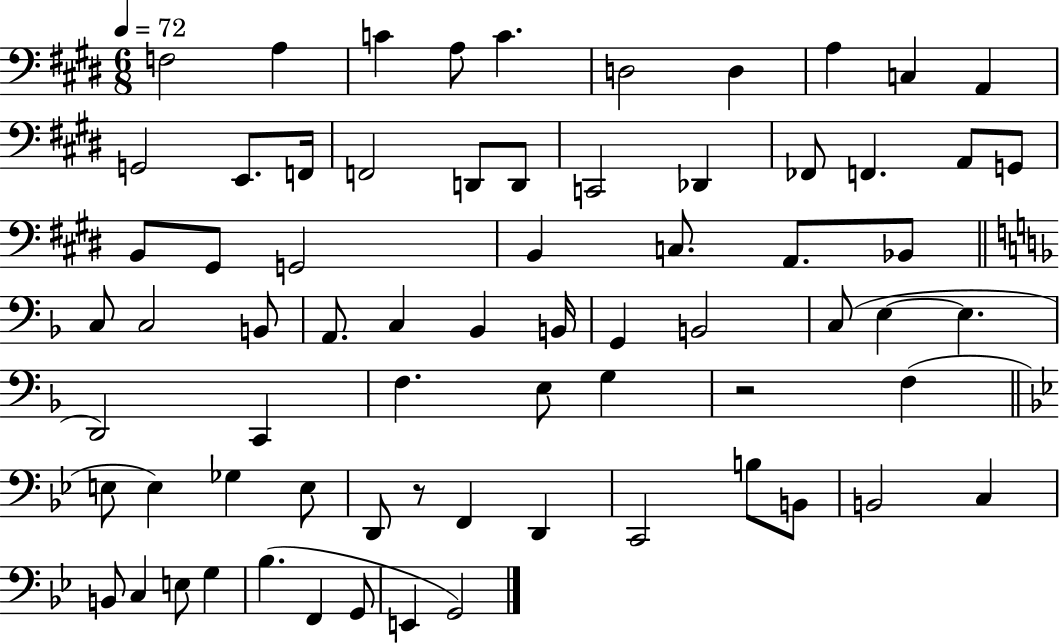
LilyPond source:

{
  \clef bass
  \numericTimeSignature
  \time 6/8
  \key e \major
  \tempo 4 = 72
  f2 a4 | c'4 a8 c'4. | d2 d4 | a4 c4 a,4 | \break g,2 e,8. f,16 | f,2 d,8 d,8 | c,2 des,4 | fes,8 f,4. a,8 g,8 | \break b,8 gis,8 g,2 | b,4 c8. a,8. bes,8 | \bar "||" \break \key f \major c8 c2 b,8 | a,8. c4 bes,4 b,16 | g,4 b,2 | c8( e4~ e4. | \break d,2) c,4 | f4. e8 g4 | r2 f4( | \bar "||" \break \key bes \major e8 e4) ges4 e8 | d,8 r8 f,4 d,4 | c,2 b8 b,8 | b,2 c4 | \break b,8 c4 e8 g4 | bes4.( f,4 g,8 | e,4 g,2) | \bar "|."
}